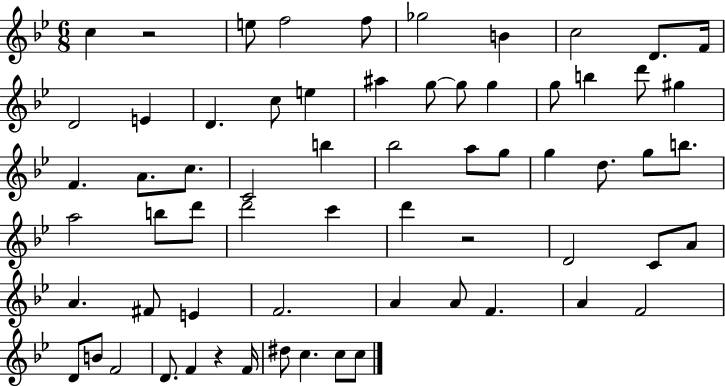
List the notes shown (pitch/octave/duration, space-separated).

C5/q R/h E5/e F5/h F5/e Gb5/h B4/q C5/h D4/e. F4/s D4/h E4/q D4/q. C5/e E5/q A#5/q G5/e G5/e G5/q G5/e B5/q D6/e G#5/q F4/q. A4/e. C5/e. C4/h B5/q Bb5/h A5/e G5/e G5/q D5/e. G5/e B5/e. A5/h B5/e D6/e D6/h C6/q D6/q R/h D4/h C4/e A4/e A4/q. F#4/e E4/q F4/h. A4/q A4/e F4/q. A4/q F4/h D4/e B4/e F4/h D4/e. F4/q R/q F4/s D#5/e C5/q. C5/e C5/e